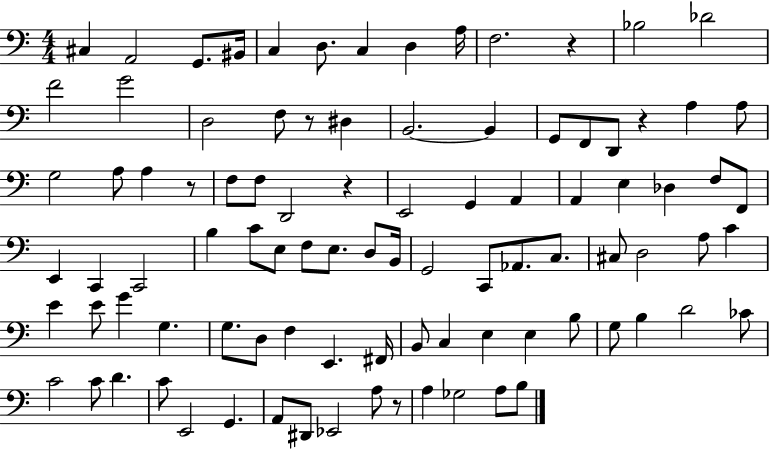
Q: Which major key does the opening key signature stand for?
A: C major